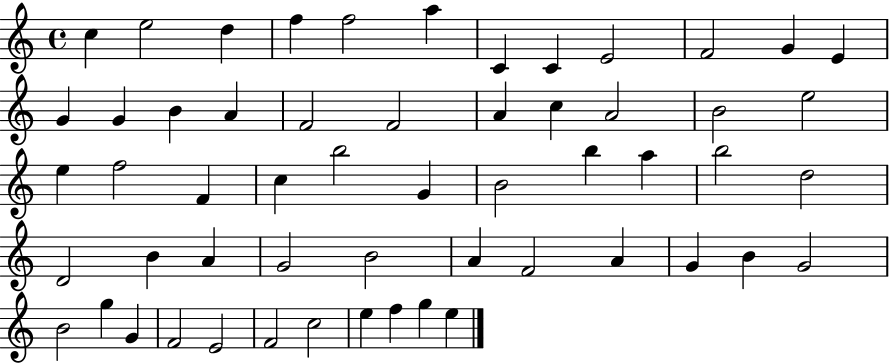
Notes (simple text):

C5/q E5/h D5/q F5/q F5/h A5/q C4/q C4/q E4/h F4/h G4/q E4/q G4/q G4/q B4/q A4/q F4/h F4/h A4/q C5/q A4/h B4/h E5/h E5/q F5/h F4/q C5/q B5/h G4/q B4/h B5/q A5/q B5/h D5/h D4/h B4/q A4/q G4/h B4/h A4/q F4/h A4/q G4/q B4/q G4/h B4/h G5/q G4/q F4/h E4/h F4/h C5/h E5/q F5/q G5/q E5/q